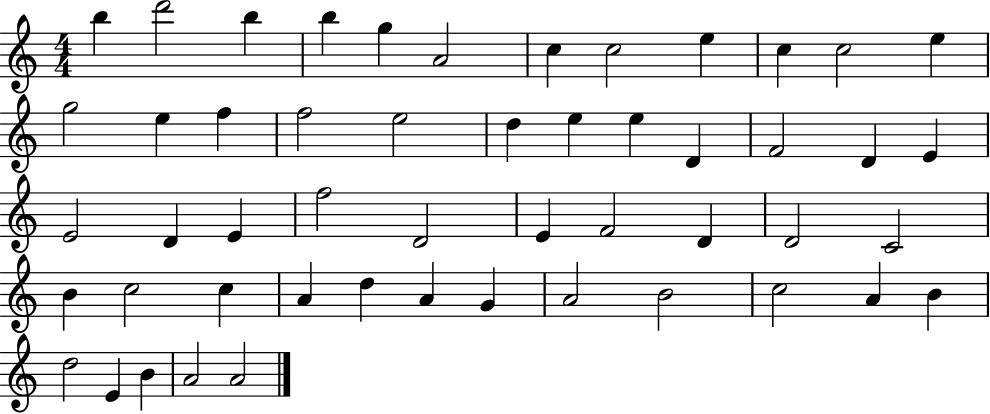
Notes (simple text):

B5/q D6/h B5/q B5/q G5/q A4/h C5/q C5/h E5/q C5/q C5/h E5/q G5/h E5/q F5/q F5/h E5/h D5/q E5/q E5/q D4/q F4/h D4/q E4/q E4/h D4/q E4/q F5/h D4/h E4/q F4/h D4/q D4/h C4/h B4/q C5/h C5/q A4/q D5/q A4/q G4/q A4/h B4/h C5/h A4/q B4/q D5/h E4/q B4/q A4/h A4/h